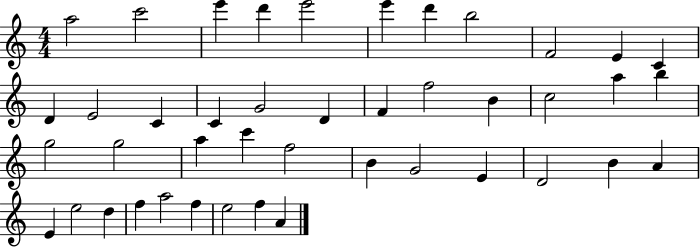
A5/h C6/h E6/q D6/q E6/h E6/q D6/q B5/h F4/h E4/q C4/q D4/q E4/h C4/q C4/q G4/h D4/q F4/q F5/h B4/q C5/h A5/q B5/q G5/h G5/h A5/q C6/q F5/h B4/q G4/h E4/q D4/h B4/q A4/q E4/q E5/h D5/q F5/q A5/h F5/q E5/h F5/q A4/q